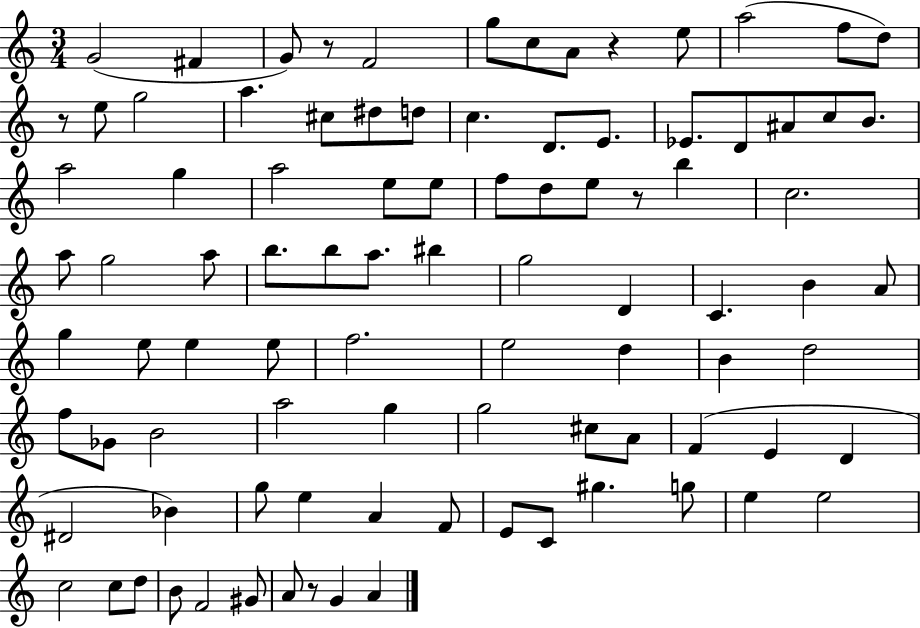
X:1
T:
M:3/4
L:1/8
K:C
(G4 ^F2 | G) z F4 | g c A z2 e | (a4 f d) |
z e g4 | a3 ^c ^d =d | c3 D3/2 E3/2 | _E3/2 D ^A c B3/2 |
a4 g2 | a4 e e | f d e z b2 | c6 |
a g4 a | b3/2 b a3/2 ^b2 | g4 D2 | C3 B2 A |
g2 e e2 e | f6 | e4 d2 | B2 d4 |
f _G B4 | a4 g2 | g4 ^c A | (F2 E2 D2 |
^D4 _B2) | g e2 A2 F | E C ^g3 =g | e2 e4 |
c4 c d | B F4 ^G | A z G2 A2 |]